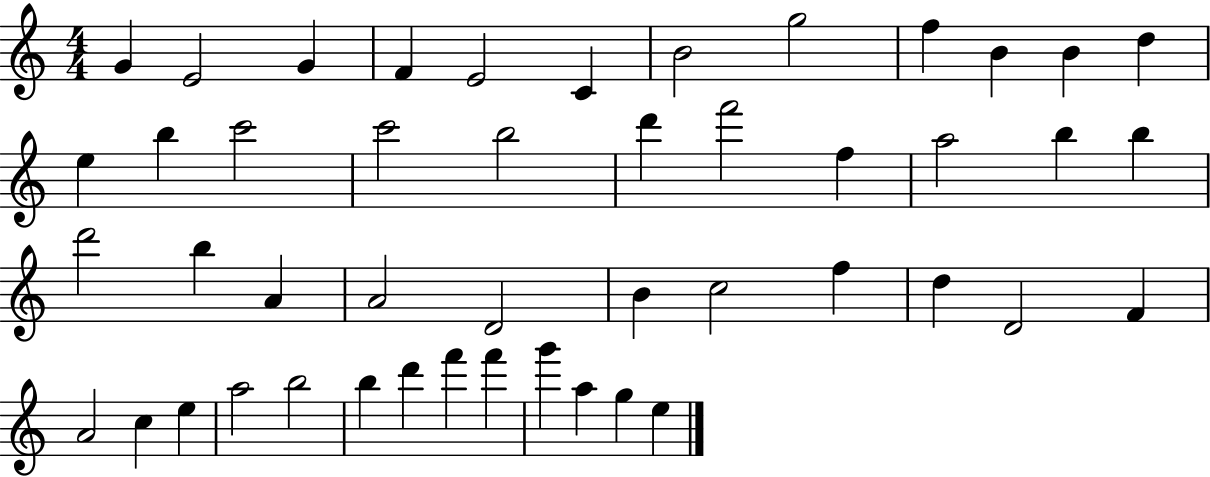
G4/q E4/h G4/q F4/q E4/h C4/q B4/h G5/h F5/q B4/q B4/q D5/q E5/q B5/q C6/h C6/h B5/h D6/q F6/h F5/q A5/h B5/q B5/q D6/h B5/q A4/q A4/h D4/h B4/q C5/h F5/q D5/q D4/h F4/q A4/h C5/q E5/q A5/h B5/h B5/q D6/q F6/q F6/q G6/q A5/q G5/q E5/q